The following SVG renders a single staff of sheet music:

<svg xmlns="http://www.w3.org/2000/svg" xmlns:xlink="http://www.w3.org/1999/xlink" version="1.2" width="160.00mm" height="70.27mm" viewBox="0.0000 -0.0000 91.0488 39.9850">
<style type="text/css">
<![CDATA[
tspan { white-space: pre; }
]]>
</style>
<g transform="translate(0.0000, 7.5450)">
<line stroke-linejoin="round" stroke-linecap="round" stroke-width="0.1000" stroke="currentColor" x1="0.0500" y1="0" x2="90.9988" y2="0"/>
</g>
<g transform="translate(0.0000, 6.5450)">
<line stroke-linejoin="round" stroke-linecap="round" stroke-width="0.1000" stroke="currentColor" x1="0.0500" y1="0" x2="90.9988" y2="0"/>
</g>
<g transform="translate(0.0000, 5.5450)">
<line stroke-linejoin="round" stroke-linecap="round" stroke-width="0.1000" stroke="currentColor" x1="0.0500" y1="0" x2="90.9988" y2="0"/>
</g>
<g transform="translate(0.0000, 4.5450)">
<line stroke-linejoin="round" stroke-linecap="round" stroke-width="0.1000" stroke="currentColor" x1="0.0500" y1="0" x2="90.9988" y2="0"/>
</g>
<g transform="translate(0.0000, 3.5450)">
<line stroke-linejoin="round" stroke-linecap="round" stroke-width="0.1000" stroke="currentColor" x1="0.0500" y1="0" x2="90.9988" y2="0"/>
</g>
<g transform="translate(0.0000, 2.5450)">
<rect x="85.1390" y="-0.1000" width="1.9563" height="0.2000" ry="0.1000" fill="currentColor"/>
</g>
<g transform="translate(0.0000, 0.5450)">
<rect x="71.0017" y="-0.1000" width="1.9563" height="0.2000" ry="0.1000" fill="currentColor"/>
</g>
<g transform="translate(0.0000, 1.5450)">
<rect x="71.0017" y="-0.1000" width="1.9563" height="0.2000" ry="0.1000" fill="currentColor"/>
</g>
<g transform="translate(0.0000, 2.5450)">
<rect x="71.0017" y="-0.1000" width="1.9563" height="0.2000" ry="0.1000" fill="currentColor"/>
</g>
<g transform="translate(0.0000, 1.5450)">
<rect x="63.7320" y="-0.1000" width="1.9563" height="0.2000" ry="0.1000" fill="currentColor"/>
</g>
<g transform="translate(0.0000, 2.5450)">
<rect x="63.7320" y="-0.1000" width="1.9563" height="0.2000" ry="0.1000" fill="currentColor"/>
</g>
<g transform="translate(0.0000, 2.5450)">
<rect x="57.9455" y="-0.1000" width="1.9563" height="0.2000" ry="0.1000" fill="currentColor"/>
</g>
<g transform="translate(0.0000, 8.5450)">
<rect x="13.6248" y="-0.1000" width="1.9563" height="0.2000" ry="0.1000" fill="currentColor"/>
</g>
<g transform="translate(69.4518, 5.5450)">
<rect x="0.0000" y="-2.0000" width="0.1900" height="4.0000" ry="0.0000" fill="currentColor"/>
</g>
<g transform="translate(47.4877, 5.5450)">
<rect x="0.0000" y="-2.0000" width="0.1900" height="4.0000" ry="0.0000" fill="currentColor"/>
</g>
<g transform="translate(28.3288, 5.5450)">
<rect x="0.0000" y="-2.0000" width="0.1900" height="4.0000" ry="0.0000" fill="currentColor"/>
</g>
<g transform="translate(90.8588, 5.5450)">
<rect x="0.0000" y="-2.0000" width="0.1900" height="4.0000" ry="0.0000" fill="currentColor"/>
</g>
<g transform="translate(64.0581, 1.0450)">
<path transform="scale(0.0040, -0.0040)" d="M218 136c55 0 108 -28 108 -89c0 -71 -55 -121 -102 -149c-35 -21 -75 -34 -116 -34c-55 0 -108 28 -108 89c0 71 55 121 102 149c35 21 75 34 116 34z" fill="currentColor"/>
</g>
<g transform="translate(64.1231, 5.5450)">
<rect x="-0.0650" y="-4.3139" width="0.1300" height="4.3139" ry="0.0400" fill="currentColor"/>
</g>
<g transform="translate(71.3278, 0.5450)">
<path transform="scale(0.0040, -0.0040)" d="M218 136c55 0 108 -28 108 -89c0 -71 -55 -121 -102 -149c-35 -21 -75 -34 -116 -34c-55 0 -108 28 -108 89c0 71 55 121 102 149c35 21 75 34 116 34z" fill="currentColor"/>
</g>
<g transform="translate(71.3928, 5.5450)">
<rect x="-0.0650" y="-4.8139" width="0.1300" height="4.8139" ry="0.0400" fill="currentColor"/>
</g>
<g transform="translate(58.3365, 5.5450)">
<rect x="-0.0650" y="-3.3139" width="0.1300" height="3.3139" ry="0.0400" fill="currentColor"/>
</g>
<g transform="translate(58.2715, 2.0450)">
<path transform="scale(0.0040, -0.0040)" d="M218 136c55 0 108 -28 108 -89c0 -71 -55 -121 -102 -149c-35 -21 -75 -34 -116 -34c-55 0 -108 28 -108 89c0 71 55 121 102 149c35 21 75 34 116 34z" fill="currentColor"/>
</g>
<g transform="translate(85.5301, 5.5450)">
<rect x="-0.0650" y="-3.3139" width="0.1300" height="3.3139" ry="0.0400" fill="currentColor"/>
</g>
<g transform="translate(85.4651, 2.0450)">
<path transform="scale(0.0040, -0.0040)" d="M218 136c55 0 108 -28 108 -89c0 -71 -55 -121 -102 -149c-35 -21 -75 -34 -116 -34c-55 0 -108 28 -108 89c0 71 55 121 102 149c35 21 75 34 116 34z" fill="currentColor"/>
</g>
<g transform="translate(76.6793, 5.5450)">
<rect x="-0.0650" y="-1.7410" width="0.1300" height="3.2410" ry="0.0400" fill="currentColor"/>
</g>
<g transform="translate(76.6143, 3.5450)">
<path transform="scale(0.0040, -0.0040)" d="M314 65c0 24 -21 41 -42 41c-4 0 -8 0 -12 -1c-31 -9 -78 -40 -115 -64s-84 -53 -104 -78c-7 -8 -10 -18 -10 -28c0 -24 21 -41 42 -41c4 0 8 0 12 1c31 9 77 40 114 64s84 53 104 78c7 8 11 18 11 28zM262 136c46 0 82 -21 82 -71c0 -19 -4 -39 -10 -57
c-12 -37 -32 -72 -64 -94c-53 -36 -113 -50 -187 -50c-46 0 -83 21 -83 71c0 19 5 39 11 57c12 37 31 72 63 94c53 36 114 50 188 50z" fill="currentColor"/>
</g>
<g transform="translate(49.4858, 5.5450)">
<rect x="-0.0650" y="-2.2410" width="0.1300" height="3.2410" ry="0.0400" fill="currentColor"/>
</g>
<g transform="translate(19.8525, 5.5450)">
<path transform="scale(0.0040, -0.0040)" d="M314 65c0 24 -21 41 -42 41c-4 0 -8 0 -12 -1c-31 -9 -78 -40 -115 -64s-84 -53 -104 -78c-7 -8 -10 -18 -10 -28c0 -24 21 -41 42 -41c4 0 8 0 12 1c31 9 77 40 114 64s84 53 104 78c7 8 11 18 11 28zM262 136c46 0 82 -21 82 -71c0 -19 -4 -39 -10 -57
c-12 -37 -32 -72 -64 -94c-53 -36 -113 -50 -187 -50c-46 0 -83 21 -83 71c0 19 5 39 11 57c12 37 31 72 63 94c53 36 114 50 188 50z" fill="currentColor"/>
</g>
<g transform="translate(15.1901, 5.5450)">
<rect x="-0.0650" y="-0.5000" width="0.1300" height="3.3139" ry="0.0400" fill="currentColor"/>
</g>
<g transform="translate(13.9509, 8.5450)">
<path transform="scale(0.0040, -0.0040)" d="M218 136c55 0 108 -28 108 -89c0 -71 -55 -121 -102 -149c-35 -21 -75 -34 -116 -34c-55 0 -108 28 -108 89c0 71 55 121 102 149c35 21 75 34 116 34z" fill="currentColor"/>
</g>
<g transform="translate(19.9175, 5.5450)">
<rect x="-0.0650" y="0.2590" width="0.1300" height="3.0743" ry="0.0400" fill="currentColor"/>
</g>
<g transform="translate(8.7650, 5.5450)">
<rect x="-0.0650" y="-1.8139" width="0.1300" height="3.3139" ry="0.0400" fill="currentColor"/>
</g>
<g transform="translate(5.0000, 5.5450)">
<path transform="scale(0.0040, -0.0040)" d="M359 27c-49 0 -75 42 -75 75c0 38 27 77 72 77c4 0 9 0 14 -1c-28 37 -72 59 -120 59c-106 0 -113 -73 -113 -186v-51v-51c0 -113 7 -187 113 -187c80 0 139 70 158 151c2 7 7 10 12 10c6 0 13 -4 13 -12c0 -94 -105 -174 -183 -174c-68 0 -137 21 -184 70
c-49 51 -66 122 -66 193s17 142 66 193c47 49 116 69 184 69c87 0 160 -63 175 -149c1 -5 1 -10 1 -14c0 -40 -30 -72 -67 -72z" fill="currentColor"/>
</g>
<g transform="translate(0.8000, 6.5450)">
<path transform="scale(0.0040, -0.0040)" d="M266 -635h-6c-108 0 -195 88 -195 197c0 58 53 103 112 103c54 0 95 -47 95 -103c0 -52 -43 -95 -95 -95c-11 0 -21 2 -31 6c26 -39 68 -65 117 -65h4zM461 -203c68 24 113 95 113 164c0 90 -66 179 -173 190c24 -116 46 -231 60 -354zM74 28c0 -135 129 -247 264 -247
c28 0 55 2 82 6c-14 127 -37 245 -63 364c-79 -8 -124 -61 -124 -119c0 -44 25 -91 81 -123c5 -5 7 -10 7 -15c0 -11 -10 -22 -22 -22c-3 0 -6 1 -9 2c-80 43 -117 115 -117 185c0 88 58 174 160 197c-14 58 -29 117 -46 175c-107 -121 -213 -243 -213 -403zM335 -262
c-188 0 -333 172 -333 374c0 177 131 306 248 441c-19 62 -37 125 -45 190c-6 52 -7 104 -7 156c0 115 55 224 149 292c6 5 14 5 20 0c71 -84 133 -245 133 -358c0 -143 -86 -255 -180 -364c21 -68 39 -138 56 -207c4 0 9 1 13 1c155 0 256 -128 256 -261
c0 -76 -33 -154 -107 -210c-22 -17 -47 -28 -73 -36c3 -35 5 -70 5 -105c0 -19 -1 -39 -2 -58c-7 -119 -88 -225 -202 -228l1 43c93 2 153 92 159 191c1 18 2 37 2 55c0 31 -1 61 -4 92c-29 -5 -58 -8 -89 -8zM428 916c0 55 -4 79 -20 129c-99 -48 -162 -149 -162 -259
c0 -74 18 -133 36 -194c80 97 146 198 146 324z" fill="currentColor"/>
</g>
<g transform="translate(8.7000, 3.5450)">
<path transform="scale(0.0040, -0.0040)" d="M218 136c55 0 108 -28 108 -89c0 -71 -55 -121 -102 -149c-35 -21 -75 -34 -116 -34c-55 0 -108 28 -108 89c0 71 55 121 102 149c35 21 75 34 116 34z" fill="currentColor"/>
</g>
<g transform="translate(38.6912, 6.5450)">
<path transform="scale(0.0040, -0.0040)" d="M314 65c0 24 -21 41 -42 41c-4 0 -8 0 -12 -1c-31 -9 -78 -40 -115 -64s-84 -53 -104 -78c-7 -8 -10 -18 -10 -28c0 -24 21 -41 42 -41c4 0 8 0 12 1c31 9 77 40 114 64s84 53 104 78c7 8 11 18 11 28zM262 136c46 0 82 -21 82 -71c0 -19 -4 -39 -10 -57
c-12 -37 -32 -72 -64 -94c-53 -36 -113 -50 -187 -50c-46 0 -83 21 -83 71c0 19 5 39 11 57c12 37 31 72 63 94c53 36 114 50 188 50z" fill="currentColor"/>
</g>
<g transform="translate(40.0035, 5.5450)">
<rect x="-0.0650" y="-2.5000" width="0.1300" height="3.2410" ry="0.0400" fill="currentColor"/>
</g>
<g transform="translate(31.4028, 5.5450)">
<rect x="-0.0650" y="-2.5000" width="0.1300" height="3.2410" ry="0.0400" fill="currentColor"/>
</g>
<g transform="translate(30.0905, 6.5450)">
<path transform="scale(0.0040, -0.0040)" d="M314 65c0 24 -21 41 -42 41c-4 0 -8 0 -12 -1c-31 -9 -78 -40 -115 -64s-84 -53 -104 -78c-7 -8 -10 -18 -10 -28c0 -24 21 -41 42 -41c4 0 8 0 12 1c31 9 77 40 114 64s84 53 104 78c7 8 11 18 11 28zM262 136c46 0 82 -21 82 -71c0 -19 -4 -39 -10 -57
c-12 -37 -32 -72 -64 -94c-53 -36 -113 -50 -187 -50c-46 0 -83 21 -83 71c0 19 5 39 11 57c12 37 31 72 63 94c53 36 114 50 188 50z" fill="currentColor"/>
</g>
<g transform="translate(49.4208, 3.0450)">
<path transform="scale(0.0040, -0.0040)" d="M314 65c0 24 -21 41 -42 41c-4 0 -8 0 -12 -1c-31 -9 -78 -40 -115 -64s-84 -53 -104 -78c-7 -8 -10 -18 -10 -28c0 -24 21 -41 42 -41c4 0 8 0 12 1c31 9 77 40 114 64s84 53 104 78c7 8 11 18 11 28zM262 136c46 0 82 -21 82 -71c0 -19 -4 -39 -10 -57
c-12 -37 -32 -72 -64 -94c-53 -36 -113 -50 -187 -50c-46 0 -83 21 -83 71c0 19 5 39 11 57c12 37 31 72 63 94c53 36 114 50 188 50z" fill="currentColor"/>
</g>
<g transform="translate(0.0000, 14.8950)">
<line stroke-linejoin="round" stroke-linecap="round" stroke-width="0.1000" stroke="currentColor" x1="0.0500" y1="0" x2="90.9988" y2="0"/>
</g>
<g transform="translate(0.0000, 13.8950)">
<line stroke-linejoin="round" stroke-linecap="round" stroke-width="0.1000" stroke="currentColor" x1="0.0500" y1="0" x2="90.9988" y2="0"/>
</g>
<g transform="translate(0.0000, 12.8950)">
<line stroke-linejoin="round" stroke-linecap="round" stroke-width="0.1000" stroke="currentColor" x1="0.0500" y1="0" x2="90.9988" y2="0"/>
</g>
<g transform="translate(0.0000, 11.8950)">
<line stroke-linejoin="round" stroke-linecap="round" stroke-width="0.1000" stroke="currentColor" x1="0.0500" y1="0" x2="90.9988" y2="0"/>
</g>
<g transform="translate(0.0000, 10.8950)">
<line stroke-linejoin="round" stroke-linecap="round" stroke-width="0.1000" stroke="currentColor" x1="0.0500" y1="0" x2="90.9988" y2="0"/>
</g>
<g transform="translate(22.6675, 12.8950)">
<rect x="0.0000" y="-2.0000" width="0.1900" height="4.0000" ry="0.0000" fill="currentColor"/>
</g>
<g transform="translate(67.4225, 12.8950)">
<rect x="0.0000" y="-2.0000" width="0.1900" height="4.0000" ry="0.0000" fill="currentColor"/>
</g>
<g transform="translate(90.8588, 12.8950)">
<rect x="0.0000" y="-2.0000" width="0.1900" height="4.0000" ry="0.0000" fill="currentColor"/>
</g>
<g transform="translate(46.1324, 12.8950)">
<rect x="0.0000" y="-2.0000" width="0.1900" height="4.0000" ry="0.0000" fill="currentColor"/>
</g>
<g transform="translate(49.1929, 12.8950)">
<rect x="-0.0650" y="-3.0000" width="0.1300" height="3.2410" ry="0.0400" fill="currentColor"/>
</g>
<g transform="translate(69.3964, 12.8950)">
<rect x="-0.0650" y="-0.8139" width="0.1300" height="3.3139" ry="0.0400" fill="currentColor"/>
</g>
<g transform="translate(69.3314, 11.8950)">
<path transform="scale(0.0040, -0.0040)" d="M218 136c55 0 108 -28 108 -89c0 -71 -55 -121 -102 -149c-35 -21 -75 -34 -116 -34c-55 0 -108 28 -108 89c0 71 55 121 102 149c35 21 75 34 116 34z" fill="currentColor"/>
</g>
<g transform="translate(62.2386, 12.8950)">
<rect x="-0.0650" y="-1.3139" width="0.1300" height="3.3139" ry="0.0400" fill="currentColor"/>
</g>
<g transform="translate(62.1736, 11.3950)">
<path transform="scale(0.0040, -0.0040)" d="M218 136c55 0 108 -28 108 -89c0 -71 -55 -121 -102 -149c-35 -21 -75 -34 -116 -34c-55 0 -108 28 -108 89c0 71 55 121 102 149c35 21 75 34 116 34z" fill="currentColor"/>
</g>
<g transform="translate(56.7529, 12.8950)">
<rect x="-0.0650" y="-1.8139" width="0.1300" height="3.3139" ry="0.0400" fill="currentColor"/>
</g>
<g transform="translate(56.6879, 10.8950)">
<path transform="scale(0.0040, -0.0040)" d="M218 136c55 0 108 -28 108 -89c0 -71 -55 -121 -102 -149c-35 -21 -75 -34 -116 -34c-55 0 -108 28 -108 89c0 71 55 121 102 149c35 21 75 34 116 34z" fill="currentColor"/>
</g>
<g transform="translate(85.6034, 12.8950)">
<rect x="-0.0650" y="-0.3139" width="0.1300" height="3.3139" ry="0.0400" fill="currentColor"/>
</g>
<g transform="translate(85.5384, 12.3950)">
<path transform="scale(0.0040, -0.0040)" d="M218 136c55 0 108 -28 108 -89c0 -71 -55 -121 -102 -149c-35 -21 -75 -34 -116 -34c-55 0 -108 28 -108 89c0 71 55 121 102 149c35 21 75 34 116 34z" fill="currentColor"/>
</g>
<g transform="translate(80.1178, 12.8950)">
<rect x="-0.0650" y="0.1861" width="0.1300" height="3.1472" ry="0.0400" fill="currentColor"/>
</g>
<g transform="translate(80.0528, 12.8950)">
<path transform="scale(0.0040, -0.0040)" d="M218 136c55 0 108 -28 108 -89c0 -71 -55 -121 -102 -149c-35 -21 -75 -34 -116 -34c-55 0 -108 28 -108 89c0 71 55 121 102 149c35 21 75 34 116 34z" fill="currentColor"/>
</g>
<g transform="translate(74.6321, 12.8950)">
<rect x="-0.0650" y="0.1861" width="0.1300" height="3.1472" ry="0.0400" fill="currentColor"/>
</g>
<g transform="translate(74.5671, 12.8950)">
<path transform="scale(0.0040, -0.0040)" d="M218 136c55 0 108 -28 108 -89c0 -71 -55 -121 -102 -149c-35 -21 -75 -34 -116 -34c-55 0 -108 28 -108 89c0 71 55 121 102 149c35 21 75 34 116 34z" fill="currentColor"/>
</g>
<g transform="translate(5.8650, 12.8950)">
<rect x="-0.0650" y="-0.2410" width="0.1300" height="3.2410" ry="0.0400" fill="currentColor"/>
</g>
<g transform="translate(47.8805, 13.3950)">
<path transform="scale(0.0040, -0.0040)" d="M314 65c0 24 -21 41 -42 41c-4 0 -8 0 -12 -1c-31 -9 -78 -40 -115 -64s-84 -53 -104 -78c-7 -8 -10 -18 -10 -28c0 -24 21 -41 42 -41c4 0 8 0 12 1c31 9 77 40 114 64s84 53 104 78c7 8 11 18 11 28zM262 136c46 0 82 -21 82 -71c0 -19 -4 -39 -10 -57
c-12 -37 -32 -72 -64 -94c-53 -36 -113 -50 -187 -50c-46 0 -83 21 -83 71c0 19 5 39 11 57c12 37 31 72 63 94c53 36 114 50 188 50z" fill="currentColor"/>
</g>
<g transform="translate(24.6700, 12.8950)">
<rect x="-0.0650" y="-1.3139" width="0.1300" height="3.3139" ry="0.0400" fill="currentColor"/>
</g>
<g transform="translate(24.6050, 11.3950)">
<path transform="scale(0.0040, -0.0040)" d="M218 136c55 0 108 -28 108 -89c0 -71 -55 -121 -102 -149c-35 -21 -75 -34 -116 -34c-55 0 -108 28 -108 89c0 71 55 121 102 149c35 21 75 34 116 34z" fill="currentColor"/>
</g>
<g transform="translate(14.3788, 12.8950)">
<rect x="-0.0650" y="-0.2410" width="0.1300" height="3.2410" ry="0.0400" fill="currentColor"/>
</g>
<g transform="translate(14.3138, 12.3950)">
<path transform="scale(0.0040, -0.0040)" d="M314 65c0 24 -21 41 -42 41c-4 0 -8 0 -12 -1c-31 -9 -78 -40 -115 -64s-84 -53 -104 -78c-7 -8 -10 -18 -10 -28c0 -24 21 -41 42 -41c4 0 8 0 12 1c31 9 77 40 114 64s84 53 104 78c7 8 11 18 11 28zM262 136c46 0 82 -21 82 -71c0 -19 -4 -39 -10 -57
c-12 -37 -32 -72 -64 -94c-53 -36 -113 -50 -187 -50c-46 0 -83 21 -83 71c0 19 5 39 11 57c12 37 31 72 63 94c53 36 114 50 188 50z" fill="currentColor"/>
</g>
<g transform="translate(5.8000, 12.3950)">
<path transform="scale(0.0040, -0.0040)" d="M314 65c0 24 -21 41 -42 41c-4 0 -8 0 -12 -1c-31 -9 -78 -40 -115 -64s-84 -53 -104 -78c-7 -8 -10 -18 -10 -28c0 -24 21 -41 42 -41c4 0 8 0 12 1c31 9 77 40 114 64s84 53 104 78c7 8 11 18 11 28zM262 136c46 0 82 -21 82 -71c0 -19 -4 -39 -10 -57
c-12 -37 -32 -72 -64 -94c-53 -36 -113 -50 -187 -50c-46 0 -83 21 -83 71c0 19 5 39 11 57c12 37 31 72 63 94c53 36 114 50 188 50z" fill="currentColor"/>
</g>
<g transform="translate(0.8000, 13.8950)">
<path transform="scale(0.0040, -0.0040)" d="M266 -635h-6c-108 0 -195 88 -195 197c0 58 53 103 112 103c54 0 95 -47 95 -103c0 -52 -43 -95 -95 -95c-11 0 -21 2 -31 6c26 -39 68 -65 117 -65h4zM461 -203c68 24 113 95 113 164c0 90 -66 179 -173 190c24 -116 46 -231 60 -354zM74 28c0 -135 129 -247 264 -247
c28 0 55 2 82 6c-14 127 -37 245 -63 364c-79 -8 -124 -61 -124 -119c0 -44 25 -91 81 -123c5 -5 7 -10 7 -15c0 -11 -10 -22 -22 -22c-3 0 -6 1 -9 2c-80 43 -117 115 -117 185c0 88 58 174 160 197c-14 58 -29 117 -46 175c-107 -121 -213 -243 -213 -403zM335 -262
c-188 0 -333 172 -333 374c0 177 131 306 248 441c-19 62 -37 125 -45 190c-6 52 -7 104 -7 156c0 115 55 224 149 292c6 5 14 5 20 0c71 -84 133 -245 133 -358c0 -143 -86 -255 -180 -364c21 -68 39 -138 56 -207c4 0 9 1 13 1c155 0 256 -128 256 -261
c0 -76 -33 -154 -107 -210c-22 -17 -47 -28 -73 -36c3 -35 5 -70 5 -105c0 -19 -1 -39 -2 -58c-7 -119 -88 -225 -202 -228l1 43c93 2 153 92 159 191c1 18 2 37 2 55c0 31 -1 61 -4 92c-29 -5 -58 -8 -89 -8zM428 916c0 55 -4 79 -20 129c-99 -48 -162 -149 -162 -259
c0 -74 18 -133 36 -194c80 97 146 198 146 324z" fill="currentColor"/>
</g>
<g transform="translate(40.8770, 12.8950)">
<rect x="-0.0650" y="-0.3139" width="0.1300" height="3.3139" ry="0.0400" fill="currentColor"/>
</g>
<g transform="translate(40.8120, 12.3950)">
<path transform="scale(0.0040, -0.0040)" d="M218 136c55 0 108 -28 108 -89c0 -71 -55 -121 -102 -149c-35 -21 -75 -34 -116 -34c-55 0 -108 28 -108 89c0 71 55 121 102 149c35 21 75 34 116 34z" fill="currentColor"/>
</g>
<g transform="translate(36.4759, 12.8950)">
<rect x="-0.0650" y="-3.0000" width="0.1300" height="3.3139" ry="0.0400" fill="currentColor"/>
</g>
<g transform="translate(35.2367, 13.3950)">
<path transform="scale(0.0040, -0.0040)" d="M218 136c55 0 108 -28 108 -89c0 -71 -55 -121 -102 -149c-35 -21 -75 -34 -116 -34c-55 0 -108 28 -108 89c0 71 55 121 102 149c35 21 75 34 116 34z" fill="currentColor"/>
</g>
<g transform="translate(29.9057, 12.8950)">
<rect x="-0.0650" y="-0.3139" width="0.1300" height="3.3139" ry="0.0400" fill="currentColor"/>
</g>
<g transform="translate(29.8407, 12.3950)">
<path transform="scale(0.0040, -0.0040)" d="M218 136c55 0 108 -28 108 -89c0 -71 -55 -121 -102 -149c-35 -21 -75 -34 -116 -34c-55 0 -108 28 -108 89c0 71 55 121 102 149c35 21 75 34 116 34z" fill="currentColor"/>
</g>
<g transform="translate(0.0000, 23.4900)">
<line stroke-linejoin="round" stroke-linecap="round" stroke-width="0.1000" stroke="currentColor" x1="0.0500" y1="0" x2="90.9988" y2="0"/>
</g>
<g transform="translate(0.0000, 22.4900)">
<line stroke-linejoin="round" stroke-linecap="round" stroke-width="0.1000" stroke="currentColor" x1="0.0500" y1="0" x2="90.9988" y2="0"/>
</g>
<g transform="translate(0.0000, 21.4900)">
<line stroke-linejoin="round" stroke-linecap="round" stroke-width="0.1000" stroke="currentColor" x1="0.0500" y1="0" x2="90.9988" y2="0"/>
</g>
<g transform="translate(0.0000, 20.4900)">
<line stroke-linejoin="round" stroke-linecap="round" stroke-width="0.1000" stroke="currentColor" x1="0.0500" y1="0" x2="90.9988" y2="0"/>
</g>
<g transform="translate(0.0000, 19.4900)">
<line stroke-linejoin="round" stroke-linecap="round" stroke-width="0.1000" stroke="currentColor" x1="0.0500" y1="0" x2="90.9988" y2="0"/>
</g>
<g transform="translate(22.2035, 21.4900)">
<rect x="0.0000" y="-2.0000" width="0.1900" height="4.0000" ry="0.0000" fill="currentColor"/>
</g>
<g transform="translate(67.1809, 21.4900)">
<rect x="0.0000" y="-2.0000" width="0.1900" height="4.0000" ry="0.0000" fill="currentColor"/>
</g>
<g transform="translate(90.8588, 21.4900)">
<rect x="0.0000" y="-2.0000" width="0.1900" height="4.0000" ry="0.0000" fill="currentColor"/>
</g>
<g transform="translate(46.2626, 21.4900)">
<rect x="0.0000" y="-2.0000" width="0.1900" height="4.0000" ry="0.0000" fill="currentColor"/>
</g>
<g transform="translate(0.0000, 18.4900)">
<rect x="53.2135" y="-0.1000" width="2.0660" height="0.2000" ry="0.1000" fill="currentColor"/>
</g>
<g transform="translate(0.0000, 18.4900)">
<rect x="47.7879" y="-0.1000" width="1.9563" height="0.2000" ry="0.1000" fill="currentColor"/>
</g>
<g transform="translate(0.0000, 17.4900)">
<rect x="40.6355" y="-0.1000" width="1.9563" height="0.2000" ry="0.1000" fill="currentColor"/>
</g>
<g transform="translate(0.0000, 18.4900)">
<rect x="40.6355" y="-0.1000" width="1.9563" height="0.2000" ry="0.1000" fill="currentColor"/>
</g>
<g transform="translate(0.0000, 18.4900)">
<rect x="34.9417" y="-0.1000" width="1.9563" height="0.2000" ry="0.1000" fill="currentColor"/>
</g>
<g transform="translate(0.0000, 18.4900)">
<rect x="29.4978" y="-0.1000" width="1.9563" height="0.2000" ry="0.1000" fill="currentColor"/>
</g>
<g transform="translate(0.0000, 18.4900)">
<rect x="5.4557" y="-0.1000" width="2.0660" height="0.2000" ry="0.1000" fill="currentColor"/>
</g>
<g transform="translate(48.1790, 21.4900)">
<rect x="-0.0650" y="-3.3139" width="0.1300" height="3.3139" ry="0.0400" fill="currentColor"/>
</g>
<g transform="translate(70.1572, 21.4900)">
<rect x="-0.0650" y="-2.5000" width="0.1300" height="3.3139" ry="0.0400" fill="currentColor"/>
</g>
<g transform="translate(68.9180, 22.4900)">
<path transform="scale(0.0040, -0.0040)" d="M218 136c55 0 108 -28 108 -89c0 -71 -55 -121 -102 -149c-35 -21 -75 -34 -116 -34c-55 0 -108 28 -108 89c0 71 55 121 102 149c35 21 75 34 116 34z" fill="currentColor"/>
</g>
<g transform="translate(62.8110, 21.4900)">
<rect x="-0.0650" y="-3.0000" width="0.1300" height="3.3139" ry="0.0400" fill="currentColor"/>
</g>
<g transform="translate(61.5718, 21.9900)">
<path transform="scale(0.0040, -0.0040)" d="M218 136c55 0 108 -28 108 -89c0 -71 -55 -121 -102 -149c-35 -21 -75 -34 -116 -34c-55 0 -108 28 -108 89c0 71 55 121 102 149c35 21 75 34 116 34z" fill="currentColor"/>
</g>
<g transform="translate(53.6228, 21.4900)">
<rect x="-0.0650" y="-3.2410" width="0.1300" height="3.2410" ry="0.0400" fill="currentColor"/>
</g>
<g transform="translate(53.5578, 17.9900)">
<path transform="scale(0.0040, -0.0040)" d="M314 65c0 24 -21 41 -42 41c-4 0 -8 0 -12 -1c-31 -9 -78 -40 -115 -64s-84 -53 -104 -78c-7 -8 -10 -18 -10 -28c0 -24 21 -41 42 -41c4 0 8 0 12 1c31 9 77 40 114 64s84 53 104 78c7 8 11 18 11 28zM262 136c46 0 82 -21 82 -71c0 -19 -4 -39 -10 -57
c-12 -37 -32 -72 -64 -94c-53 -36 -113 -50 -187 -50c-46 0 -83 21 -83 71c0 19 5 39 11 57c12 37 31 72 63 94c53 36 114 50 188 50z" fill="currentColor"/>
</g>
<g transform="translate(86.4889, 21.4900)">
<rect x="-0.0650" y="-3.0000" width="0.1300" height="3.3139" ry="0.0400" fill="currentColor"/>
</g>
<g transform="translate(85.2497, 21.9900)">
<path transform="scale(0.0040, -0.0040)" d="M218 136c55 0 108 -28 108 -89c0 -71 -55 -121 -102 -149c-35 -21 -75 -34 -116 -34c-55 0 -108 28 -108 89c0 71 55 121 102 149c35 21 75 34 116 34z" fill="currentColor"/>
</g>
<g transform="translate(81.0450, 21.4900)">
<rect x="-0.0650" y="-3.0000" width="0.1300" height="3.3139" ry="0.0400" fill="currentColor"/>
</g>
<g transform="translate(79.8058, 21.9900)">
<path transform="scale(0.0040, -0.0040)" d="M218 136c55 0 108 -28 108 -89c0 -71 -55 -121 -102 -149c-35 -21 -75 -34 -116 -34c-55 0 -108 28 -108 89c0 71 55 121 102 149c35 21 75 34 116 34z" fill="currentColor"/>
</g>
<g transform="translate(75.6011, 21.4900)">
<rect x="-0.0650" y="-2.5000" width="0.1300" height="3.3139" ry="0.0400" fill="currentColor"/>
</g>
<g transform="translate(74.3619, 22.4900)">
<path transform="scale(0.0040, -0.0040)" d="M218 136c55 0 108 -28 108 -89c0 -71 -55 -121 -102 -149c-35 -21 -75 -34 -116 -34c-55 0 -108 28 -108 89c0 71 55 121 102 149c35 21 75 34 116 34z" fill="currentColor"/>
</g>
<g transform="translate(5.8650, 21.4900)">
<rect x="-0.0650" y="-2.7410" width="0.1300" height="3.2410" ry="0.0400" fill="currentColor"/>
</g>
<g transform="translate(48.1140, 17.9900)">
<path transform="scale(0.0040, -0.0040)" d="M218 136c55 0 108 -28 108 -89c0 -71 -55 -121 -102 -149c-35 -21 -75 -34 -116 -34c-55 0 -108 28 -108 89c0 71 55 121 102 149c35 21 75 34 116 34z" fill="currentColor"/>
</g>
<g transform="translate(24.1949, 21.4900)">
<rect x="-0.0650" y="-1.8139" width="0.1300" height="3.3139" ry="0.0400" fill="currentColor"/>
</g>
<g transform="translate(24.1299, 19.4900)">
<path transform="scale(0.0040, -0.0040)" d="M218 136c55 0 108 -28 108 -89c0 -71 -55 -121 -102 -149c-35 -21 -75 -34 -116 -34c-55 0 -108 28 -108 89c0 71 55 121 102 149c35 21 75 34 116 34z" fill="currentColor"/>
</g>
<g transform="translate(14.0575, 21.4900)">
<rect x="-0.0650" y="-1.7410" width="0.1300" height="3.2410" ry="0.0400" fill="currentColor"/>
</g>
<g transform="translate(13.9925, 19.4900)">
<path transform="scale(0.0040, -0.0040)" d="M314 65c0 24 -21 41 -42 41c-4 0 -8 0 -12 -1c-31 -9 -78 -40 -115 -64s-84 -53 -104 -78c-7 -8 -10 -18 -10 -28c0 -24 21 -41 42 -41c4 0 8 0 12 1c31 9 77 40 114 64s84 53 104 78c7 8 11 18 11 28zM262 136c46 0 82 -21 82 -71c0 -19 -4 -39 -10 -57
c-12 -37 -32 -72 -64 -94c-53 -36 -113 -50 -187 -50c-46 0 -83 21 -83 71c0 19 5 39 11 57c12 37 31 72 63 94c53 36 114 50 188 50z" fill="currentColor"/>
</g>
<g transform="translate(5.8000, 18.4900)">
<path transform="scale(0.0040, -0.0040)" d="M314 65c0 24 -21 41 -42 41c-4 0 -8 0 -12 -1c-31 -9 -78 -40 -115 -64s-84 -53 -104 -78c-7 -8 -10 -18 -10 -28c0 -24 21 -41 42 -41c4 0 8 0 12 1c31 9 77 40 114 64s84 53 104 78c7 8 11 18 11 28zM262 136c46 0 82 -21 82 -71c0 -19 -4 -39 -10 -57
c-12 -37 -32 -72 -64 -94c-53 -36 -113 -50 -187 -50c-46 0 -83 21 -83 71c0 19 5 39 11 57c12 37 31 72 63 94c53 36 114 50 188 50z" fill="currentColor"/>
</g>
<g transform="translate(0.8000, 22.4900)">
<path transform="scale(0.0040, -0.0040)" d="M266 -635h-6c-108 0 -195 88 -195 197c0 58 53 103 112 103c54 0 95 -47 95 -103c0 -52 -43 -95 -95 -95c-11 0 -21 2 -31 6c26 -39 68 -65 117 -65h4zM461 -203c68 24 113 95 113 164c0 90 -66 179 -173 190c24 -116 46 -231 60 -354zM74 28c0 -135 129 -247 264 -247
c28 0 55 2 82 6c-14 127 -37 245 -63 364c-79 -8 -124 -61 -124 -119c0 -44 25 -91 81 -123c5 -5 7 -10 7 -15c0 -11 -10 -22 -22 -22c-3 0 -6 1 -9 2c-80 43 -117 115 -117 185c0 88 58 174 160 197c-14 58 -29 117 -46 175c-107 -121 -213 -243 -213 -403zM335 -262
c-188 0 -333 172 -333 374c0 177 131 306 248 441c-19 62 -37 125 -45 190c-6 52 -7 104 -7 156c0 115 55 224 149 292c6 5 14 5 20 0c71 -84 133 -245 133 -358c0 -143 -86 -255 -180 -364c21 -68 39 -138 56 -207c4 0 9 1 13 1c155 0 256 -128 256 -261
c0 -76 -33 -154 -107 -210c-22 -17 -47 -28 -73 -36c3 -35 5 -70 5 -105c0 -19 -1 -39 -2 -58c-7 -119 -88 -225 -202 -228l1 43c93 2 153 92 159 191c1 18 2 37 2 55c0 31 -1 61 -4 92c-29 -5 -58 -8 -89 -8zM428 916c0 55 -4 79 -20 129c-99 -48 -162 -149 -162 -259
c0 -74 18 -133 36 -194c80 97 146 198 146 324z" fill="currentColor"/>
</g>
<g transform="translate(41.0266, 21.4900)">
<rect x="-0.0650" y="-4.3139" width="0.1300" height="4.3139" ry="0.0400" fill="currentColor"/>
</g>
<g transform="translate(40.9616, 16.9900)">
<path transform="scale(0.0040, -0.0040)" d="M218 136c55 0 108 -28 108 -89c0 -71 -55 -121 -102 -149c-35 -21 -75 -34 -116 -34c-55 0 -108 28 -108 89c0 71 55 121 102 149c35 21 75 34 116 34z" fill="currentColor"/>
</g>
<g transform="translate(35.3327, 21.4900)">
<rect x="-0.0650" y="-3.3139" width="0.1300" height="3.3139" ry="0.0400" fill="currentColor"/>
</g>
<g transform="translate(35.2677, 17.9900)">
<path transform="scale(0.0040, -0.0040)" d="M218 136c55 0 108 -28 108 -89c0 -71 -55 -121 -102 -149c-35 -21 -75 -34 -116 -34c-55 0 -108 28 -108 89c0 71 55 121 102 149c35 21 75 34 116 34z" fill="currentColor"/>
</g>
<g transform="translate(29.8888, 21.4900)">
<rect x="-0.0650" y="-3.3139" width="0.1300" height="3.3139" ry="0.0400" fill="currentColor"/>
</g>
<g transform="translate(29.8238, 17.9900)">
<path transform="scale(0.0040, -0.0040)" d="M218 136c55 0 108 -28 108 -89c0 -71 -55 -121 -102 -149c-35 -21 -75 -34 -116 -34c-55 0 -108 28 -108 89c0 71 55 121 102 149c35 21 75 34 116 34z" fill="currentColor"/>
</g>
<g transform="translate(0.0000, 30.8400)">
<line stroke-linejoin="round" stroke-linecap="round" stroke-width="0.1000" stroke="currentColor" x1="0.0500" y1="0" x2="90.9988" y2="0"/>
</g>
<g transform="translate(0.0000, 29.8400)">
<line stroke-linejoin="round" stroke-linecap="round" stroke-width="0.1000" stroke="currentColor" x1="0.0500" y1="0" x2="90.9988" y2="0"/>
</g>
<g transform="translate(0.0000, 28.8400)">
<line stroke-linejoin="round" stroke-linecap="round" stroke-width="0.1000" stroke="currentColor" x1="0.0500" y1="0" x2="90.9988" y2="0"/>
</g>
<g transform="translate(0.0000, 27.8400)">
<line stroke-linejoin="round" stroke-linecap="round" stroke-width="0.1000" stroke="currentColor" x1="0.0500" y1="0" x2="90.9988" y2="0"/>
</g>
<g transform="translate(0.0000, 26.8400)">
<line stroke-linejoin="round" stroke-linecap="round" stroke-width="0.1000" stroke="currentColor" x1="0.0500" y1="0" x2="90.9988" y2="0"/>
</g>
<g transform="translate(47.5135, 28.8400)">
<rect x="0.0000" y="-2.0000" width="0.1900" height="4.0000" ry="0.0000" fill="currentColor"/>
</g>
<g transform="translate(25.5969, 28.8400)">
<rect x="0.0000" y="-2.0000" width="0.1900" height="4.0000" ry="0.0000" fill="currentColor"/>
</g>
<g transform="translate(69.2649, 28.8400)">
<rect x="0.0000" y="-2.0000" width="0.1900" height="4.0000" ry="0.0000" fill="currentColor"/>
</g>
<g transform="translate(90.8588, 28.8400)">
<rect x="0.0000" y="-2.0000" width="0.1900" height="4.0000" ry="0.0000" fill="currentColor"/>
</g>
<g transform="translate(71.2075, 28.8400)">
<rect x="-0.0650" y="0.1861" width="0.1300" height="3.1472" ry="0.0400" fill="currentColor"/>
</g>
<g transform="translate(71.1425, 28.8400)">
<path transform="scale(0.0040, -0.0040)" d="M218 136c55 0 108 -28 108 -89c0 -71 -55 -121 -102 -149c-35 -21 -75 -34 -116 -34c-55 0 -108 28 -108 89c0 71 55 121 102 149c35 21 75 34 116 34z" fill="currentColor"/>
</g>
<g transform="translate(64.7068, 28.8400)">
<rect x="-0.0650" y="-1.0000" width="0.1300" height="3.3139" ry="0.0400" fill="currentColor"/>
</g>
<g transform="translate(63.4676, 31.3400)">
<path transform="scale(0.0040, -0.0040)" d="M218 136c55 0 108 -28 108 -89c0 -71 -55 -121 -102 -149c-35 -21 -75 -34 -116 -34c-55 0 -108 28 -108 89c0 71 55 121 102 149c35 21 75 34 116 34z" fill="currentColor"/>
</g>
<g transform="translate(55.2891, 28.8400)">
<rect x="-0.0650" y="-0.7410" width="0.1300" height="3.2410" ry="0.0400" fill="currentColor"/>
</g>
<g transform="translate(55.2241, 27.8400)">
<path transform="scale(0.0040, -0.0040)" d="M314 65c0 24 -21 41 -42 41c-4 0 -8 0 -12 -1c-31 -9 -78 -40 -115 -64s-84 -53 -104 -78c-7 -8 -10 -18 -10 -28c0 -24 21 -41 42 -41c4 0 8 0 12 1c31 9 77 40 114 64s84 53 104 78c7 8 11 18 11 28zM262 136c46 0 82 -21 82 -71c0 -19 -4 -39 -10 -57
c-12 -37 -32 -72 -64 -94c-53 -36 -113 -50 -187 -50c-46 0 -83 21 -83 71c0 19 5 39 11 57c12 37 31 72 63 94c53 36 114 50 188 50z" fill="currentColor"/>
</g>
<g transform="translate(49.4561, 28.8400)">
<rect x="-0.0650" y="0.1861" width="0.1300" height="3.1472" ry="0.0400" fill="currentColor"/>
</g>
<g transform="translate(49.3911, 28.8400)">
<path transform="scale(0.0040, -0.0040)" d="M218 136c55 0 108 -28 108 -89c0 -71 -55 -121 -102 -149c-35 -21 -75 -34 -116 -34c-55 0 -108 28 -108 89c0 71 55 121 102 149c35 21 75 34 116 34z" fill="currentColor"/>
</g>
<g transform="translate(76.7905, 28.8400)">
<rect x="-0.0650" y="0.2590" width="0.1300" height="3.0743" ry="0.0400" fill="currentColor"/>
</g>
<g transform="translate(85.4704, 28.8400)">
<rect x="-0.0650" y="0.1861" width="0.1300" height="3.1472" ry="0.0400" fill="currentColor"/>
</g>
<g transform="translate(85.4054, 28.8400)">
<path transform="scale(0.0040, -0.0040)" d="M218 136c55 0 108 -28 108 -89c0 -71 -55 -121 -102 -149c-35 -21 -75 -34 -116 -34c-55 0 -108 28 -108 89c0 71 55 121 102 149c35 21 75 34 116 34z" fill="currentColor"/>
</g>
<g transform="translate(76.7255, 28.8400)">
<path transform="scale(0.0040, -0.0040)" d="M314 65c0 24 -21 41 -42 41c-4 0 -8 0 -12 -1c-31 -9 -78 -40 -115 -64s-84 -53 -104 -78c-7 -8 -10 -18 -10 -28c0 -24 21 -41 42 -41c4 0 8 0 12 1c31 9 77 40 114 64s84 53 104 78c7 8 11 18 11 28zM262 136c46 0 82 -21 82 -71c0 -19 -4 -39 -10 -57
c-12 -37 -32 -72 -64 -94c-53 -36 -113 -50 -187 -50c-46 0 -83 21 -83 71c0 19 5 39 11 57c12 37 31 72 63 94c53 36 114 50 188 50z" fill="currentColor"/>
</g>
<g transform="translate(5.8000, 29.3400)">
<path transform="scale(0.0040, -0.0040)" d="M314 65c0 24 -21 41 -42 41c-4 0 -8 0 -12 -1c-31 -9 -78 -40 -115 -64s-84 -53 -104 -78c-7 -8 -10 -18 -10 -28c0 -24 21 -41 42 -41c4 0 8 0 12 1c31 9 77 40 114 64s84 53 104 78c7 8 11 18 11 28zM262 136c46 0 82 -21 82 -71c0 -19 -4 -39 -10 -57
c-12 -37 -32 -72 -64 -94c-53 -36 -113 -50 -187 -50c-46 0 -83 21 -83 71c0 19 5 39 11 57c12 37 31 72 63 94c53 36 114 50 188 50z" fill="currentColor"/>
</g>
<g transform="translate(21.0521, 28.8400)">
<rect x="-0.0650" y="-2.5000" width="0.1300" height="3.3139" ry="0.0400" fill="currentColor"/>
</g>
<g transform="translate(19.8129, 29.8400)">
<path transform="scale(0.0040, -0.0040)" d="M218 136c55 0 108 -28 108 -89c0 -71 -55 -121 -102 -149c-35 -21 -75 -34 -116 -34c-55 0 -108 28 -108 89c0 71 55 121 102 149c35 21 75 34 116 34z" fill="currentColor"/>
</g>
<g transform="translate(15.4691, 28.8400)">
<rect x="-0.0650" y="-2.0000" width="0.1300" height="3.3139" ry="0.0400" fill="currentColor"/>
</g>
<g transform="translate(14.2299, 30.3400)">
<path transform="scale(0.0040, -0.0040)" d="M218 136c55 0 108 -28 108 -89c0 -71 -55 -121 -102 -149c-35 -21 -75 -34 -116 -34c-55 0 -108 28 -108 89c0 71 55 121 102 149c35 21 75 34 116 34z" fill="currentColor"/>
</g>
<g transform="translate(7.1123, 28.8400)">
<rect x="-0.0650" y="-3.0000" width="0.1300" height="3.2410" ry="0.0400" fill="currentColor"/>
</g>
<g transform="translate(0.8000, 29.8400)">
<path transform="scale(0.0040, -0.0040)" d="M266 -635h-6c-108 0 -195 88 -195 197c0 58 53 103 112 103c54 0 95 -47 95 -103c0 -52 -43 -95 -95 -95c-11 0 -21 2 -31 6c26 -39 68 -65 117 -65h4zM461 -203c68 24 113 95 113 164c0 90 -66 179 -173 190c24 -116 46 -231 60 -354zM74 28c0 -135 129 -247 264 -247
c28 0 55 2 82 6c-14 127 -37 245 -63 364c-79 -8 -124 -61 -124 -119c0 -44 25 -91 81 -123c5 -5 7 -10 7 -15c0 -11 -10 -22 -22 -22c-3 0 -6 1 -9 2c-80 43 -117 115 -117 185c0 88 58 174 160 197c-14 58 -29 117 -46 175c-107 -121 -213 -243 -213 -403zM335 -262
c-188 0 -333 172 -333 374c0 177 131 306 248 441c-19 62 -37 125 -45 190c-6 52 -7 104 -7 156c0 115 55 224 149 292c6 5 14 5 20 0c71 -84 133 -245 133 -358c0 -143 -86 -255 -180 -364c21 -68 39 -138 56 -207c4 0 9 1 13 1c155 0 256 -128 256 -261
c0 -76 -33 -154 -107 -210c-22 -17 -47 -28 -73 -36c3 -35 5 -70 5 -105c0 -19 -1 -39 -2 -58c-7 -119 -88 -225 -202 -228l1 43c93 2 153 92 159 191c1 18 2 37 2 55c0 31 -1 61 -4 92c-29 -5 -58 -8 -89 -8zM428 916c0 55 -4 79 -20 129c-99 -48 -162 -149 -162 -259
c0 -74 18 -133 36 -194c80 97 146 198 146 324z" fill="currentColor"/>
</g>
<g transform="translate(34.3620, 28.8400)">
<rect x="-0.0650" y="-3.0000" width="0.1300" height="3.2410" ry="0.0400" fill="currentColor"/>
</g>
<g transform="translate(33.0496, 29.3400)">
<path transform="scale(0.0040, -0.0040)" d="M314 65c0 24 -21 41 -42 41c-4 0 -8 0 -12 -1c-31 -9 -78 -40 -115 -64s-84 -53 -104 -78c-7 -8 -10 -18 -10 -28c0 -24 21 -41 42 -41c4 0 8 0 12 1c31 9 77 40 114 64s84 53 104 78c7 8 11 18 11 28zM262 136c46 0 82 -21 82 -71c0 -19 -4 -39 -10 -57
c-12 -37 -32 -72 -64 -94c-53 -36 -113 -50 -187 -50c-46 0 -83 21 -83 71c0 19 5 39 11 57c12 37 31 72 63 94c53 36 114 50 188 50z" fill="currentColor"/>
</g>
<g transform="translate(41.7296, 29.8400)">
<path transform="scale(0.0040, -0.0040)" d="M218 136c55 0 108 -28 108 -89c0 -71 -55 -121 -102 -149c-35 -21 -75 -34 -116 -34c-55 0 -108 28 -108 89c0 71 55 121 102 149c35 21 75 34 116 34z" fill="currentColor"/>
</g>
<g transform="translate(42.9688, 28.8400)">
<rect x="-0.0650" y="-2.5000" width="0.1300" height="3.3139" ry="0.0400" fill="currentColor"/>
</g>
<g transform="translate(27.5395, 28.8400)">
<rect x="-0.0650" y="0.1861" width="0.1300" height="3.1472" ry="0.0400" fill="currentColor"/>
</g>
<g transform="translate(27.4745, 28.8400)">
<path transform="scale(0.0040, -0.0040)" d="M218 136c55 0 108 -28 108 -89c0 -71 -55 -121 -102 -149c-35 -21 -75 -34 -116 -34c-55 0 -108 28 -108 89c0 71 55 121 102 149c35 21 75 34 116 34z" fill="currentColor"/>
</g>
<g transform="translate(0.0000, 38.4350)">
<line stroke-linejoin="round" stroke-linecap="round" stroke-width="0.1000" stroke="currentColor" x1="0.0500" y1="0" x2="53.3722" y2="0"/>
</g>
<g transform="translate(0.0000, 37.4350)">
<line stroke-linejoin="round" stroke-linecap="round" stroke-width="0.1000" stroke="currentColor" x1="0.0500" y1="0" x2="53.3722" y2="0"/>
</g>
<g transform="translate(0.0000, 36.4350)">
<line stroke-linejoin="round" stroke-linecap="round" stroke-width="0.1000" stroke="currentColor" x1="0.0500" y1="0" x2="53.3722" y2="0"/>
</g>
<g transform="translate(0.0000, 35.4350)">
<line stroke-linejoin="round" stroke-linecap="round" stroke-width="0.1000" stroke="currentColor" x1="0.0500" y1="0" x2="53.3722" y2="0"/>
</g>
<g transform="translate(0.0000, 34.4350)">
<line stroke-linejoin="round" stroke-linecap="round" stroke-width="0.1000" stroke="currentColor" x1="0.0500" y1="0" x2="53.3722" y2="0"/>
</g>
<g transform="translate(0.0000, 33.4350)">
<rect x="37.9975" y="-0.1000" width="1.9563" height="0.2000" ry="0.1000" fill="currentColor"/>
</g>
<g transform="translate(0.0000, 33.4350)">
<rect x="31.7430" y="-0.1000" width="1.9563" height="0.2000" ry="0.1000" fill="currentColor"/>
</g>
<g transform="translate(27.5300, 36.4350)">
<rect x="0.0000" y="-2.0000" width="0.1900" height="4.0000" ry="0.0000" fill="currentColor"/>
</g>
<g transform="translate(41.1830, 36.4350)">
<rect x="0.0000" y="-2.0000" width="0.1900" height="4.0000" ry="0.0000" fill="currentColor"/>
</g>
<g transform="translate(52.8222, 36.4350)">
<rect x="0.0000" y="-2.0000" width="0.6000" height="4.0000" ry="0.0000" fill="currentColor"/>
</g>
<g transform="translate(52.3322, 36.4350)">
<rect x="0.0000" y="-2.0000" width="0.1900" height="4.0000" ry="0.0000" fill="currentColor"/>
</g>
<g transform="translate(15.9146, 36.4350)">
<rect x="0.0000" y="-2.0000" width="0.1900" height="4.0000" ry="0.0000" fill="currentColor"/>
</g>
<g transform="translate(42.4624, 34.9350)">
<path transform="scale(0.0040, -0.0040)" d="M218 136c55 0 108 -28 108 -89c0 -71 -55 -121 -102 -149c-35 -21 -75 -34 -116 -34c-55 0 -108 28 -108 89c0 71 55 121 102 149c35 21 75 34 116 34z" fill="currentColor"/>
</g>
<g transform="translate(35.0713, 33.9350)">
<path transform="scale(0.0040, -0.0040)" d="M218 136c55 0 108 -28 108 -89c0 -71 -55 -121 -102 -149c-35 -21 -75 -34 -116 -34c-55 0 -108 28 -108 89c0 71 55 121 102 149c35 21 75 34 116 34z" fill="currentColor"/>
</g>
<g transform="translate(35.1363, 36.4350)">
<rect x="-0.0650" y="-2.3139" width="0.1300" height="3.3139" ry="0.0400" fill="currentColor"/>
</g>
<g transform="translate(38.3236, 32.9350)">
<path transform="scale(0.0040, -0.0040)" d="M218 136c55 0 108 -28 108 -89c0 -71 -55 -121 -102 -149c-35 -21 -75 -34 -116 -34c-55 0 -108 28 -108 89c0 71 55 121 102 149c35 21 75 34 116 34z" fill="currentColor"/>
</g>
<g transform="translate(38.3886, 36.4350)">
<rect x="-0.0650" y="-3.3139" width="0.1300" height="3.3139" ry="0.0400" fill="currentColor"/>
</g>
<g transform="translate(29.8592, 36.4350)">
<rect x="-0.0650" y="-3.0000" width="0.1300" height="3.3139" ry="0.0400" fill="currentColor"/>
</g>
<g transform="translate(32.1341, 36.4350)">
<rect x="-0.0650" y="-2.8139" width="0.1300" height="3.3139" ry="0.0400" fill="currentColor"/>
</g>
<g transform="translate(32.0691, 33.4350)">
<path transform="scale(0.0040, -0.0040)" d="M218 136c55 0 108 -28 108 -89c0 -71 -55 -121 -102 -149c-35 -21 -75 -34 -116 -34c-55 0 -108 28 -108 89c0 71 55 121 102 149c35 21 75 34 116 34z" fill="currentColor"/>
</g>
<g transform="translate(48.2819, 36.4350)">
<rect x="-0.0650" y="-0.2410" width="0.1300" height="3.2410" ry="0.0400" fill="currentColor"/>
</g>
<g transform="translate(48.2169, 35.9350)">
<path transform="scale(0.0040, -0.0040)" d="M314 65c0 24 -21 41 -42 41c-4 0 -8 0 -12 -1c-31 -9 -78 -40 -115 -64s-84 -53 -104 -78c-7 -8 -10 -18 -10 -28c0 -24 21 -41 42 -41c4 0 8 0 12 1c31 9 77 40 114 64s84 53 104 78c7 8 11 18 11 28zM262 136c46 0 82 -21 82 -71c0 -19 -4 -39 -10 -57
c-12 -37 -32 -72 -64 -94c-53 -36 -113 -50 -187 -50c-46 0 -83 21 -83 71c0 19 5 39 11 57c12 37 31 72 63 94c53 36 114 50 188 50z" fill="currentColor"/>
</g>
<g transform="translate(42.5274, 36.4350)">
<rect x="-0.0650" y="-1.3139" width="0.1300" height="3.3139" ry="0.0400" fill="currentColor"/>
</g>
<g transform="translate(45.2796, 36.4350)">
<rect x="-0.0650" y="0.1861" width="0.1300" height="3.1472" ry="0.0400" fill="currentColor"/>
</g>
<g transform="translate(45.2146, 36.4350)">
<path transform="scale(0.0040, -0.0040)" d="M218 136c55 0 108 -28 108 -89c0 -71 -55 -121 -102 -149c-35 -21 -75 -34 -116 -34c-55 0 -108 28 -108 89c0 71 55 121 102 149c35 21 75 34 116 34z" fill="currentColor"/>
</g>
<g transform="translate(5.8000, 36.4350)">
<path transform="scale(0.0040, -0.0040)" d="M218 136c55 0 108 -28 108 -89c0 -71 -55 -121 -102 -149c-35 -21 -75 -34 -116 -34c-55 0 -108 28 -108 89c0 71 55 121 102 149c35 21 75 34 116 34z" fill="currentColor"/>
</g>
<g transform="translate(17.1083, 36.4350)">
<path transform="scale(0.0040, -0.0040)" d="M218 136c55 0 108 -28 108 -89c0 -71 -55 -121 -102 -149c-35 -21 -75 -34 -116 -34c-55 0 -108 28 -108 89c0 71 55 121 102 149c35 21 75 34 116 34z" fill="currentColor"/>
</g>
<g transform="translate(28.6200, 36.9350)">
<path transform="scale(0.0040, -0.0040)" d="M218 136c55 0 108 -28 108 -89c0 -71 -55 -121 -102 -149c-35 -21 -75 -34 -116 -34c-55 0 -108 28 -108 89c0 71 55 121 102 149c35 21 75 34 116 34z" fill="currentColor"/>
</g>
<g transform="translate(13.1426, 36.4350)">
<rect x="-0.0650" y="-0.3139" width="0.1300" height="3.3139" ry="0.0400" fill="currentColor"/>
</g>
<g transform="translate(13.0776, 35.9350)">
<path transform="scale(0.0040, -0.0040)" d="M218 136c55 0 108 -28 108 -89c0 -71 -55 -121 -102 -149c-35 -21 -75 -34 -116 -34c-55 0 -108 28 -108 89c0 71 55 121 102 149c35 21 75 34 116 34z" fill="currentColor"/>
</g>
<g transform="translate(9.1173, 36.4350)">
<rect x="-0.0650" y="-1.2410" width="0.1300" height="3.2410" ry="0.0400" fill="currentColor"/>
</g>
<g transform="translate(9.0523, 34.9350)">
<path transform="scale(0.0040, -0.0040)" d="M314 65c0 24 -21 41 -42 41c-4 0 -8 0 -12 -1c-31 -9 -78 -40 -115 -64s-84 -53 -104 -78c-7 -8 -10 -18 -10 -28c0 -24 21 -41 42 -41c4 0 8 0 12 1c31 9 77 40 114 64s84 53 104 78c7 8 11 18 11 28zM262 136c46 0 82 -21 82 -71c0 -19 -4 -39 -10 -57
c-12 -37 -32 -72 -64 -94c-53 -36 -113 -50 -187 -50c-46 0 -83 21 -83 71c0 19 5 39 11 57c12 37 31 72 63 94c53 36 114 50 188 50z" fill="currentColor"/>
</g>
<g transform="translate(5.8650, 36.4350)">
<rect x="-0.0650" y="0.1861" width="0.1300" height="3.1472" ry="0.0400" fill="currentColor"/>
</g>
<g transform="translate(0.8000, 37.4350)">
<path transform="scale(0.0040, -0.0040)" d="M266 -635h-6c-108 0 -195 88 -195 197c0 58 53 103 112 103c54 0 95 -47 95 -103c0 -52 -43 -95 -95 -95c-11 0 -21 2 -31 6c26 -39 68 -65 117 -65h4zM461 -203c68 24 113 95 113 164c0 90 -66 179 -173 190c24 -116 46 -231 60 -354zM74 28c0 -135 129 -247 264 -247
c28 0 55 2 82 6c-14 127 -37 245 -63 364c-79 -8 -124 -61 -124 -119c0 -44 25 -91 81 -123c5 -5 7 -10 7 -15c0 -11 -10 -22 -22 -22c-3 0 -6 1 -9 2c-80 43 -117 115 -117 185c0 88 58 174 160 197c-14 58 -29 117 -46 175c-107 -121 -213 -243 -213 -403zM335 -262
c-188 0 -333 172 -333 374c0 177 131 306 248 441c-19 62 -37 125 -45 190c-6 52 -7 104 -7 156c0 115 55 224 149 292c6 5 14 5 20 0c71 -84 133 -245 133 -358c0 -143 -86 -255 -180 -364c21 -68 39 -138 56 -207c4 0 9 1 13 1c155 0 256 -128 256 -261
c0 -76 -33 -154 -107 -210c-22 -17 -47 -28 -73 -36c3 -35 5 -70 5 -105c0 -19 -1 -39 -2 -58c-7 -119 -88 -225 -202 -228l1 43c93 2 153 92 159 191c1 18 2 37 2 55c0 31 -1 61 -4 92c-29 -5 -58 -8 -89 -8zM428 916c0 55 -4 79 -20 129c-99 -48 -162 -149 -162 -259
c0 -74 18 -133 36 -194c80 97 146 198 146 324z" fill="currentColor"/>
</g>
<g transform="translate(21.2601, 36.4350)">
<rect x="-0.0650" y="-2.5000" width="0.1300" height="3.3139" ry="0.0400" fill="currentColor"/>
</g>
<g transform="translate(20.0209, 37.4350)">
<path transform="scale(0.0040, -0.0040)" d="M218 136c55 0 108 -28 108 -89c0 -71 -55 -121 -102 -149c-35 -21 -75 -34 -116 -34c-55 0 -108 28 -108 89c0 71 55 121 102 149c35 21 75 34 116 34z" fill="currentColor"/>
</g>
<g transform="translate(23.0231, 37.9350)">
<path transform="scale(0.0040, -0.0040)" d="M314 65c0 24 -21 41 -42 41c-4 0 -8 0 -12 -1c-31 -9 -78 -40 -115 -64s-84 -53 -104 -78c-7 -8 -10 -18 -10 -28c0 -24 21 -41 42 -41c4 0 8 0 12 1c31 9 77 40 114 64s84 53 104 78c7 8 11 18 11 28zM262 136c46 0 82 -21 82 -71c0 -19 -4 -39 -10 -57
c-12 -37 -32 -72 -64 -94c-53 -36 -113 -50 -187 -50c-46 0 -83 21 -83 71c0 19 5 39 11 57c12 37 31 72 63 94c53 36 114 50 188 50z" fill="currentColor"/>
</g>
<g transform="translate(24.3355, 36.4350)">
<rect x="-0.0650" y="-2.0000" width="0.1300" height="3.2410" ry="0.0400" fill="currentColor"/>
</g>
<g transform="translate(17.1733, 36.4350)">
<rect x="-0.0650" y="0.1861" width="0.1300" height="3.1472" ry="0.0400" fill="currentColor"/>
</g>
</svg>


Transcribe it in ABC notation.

X:1
T:
M:C
L:1/8
K:C
f2 C2 B4 | G4 G4 | g4 b2 d'2 | e'2 f4 b2 |
c4 c4 | e2 c2 A2 c2 | A4 f2 e2 | d2 B2 B2 c2 |
a4 f4 | f2 b2 b2 d'2 | b2 b4 A2 | G2 G2 A2 A2 |
A4 F2 G2 | B2 A4 G2 | B2 d4 D2 | B2 B4 B2 |
B2 e4 c2 | B2 G2 F4 | A2 a2 g2 b2 | e2 B2 c4 |]